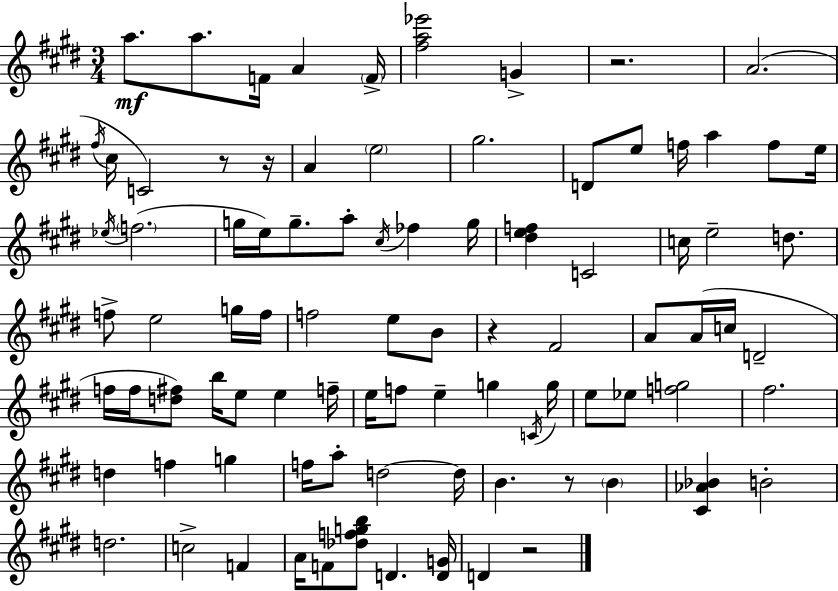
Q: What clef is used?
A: treble